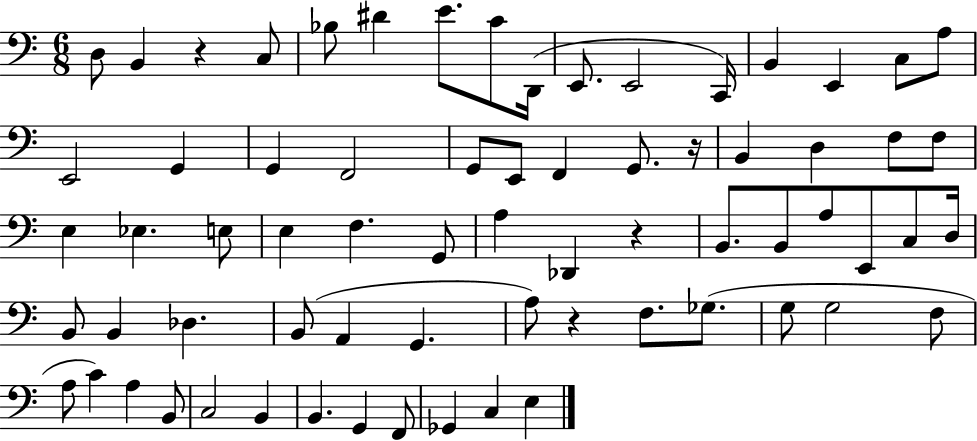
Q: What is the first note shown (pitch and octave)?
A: D3